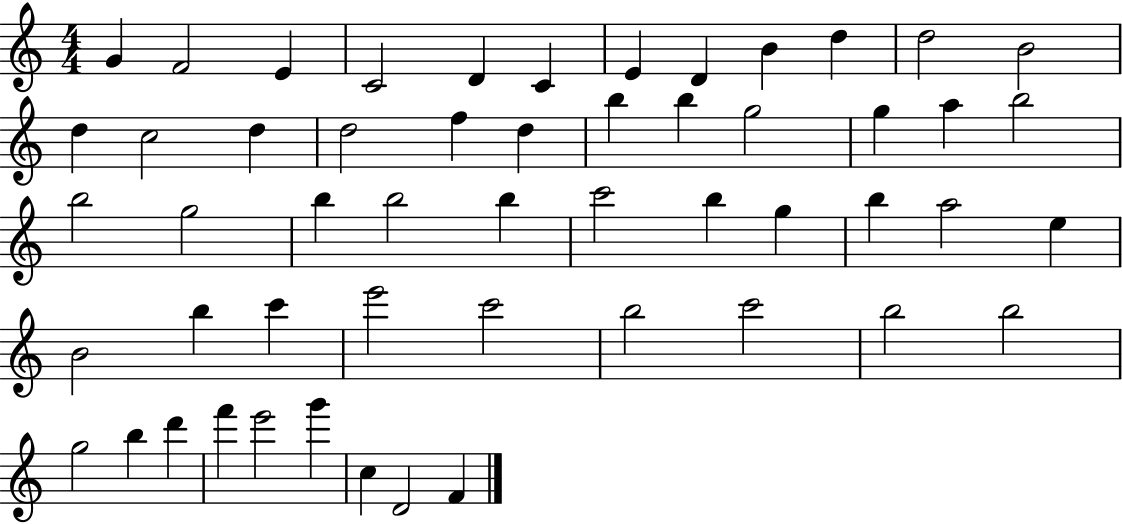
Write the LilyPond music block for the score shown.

{
  \clef treble
  \numericTimeSignature
  \time 4/4
  \key c \major
  g'4 f'2 e'4 | c'2 d'4 c'4 | e'4 d'4 b'4 d''4 | d''2 b'2 | \break d''4 c''2 d''4 | d''2 f''4 d''4 | b''4 b''4 g''2 | g''4 a''4 b''2 | \break b''2 g''2 | b''4 b''2 b''4 | c'''2 b''4 g''4 | b''4 a''2 e''4 | \break b'2 b''4 c'''4 | e'''2 c'''2 | b''2 c'''2 | b''2 b''2 | \break g''2 b''4 d'''4 | f'''4 e'''2 g'''4 | c''4 d'2 f'4 | \bar "|."
}